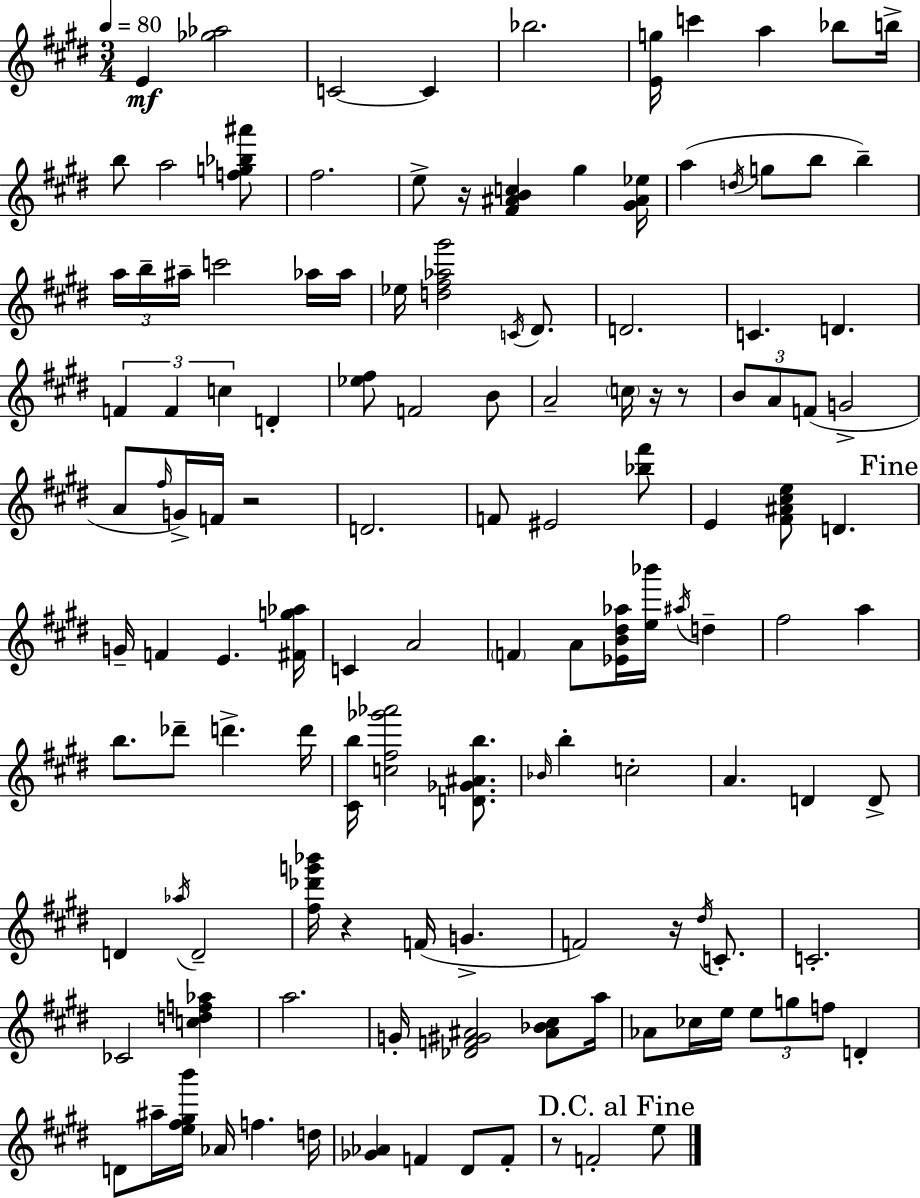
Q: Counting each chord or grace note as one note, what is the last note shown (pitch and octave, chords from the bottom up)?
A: E5